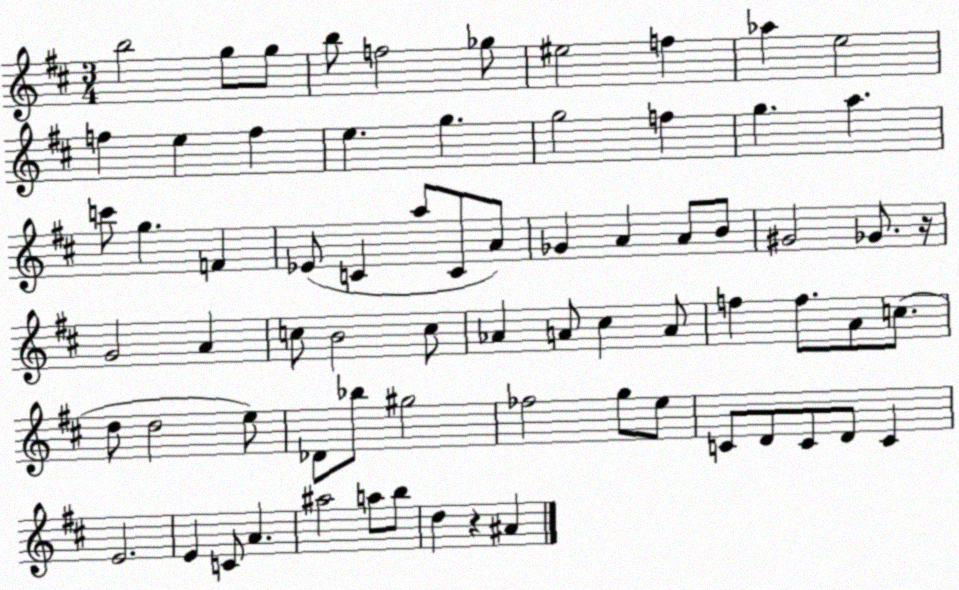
X:1
T:
M:3/4
L:1/8
K:D
b4 g g | b =f4 _g | ^e4 =f2 | _a2 e4 |
=f2 e2 =f2 | e3 g3 | g4 =f2 | g3 a3 |
=c' g3 =F2 | (_E =C2 a =C A) | _G2 A2 A B | ^G4 _G3/2 z/2 |
G4 A2 | =c B4 =c | _A2 =A c2 =A | =f2 =f3/2 A (=c3/2 |
d d4 e) | _D _b ^g4 | _f4 g e | =C D =C D =C2 |
E6 | E2 =C A3 | ^a4 =a b | d2 z2 ^A2 |]